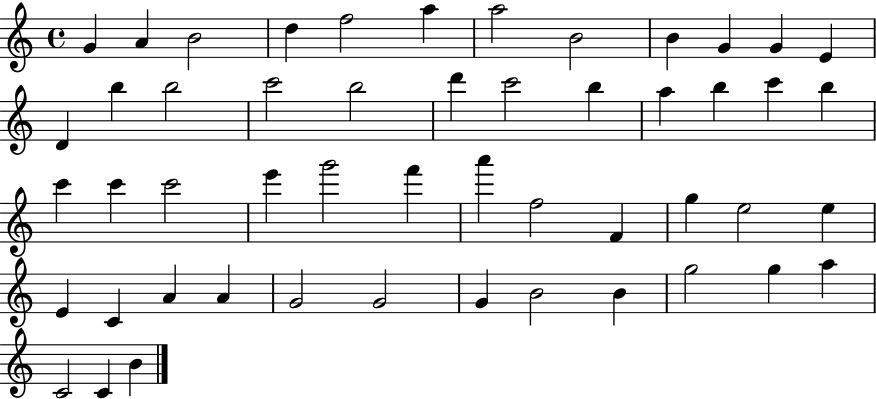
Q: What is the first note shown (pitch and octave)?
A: G4